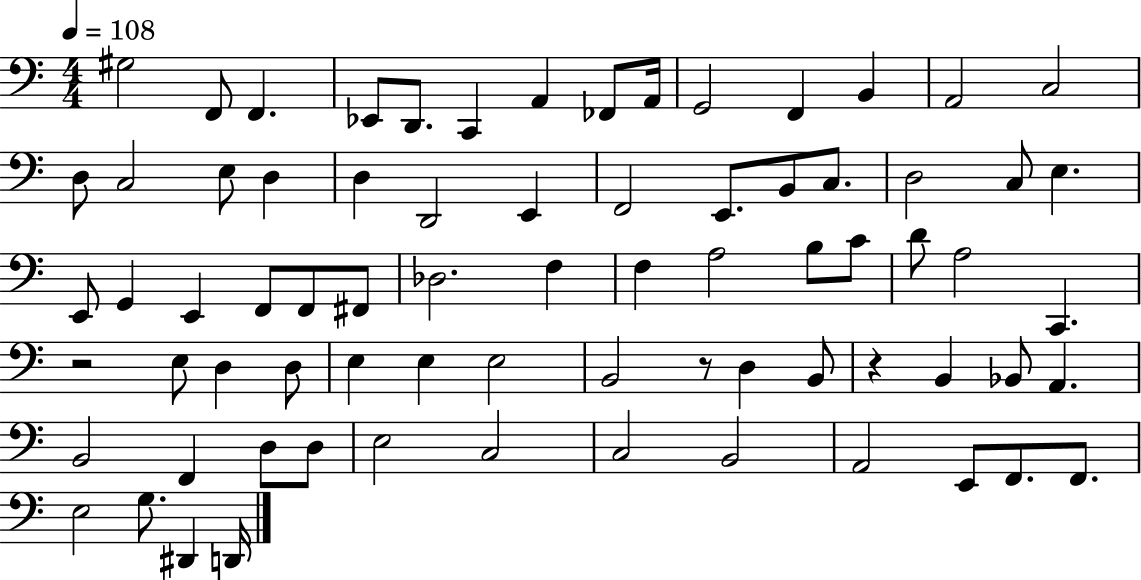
G#3/h F2/e F2/q. Eb2/e D2/e. C2/q A2/q Fb2/e A2/s G2/h F2/q B2/q A2/h C3/h D3/e C3/h E3/e D3/q D3/q D2/h E2/q F2/h E2/e. B2/e C3/e. D3/h C3/e E3/q. E2/e G2/q E2/q F2/e F2/e F#2/e Db3/h. F3/q F3/q A3/h B3/e C4/e D4/e A3/h C2/q. R/h E3/e D3/q D3/e E3/q E3/q E3/h B2/h R/e D3/q B2/e R/q B2/q Bb2/e A2/q. B2/h F2/q D3/e D3/e E3/h C3/h C3/h B2/h A2/h E2/e F2/e. F2/e. E3/h G3/e. D#2/q D2/s